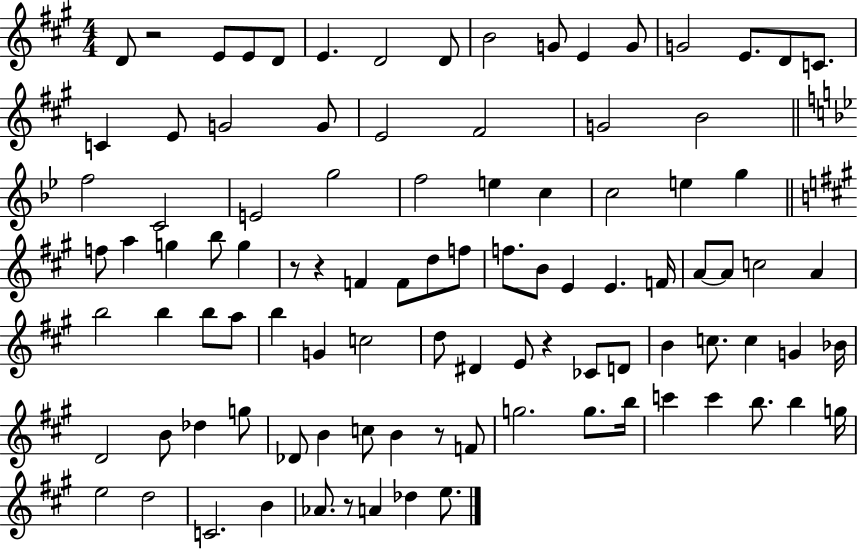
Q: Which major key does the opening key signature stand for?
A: A major